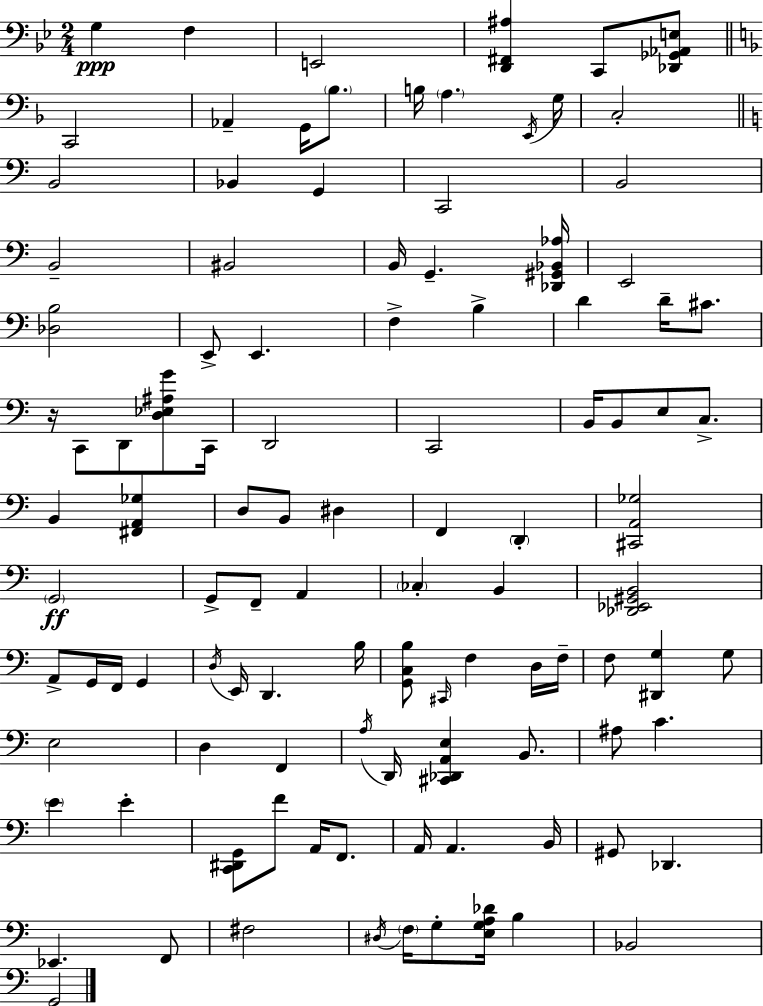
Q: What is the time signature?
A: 2/4